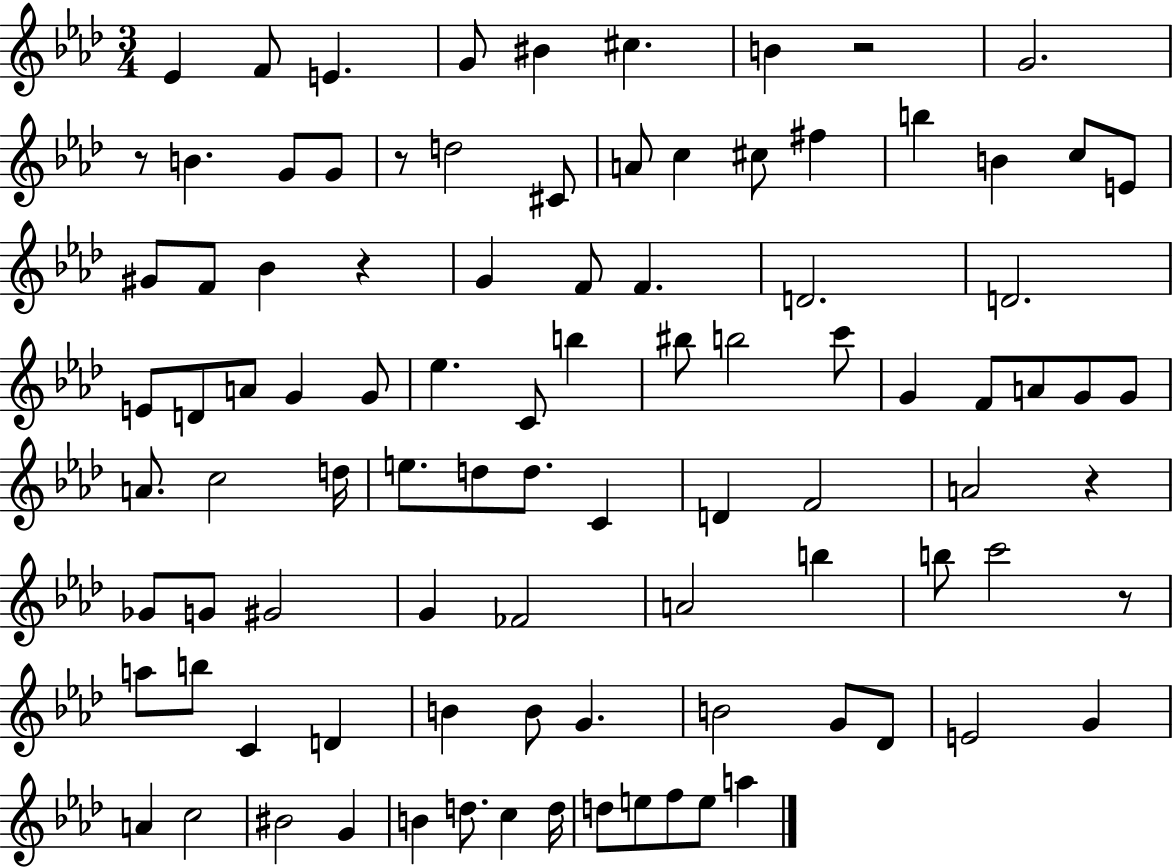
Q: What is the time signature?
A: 3/4